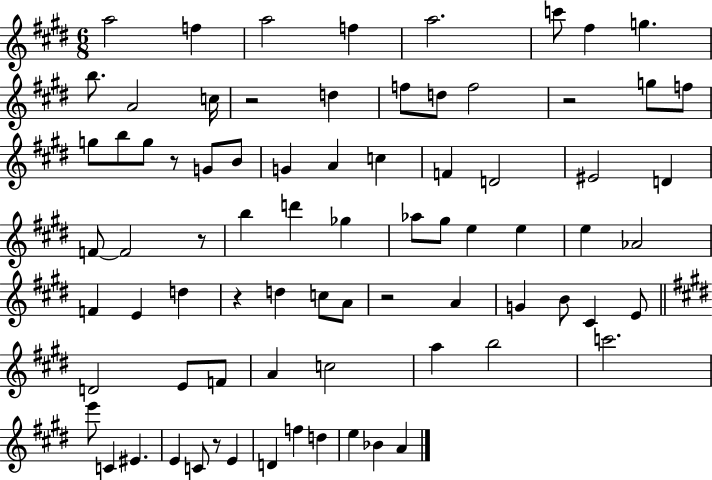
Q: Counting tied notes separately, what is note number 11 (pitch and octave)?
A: C5